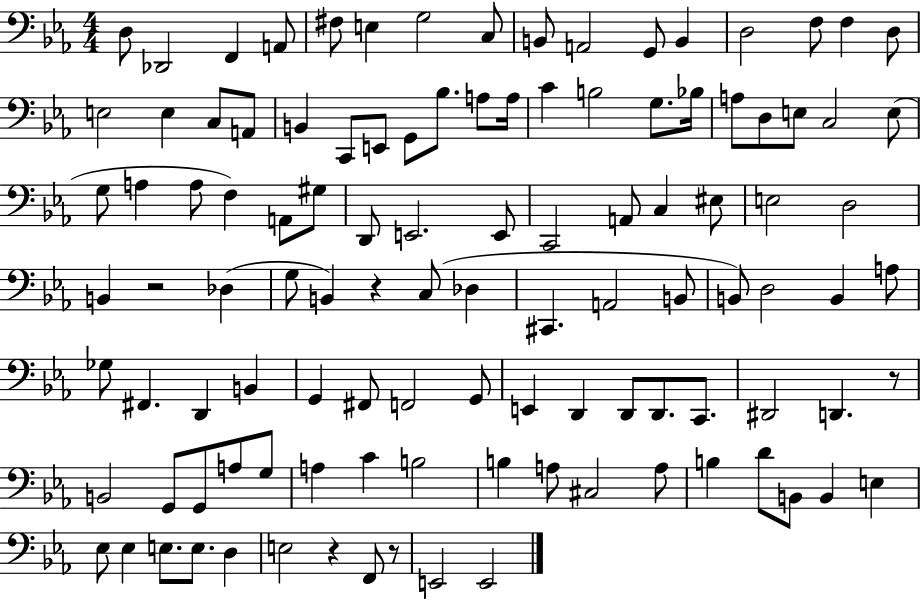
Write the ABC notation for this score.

X:1
T:
M:4/4
L:1/8
K:Eb clef=bass
D, _D,,4 F,,2 =A,, | ^F, =E,2 G,4 C, | =B,, =A,,4 G,, =B,,2 | D,4 F, F,2 D, |
=E,4 =E,2 C, =A,, | =B,,2 C,, =E,, G,, _B,3/2 =A, =A,/2 | C2 =B,4 G,3/2 _B,/2 | =A, D, =E, C,4 (=E, |
G, =A,2 =A, F,2) =A,, ^G, | D,, =E,,6 =E,, | C,,4 =A,, C,2 ^E, | =E,4 D,4 |
=B,,2 z4 (_D,2 | G, =B,,2) z2 (C, _D,2 | ^C,,3 =A,,4 =B,, | =B,,) D,4 =B,,2 =A, |
_G, ^F,,3 D,,2 =B,,2 | G,,2 ^F,, =F,,4 G,, | =E,,2 D,,2 D,, D,,3/2 C,,3/2 | ^D,,4 =D,,3 z |
=B,,4 G,, G,, =A, G, | =A,2 C2 =B,4 | =B,2 =A, ^C,4 =A, | =B,2 D =B,, =B,,2 =E,2 |
E, E,2 =E,3/2 =E,3/2 D,2 | =E,4 z2 F,, z | =E,,4 =E,,4 |]